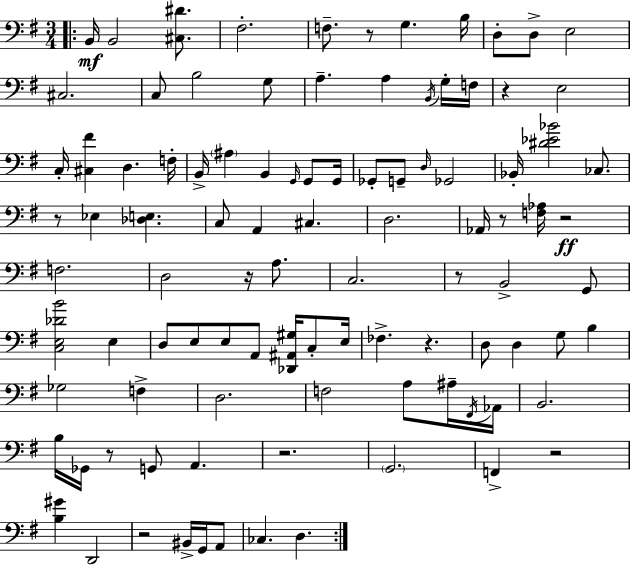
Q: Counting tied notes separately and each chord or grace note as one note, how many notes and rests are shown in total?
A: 99